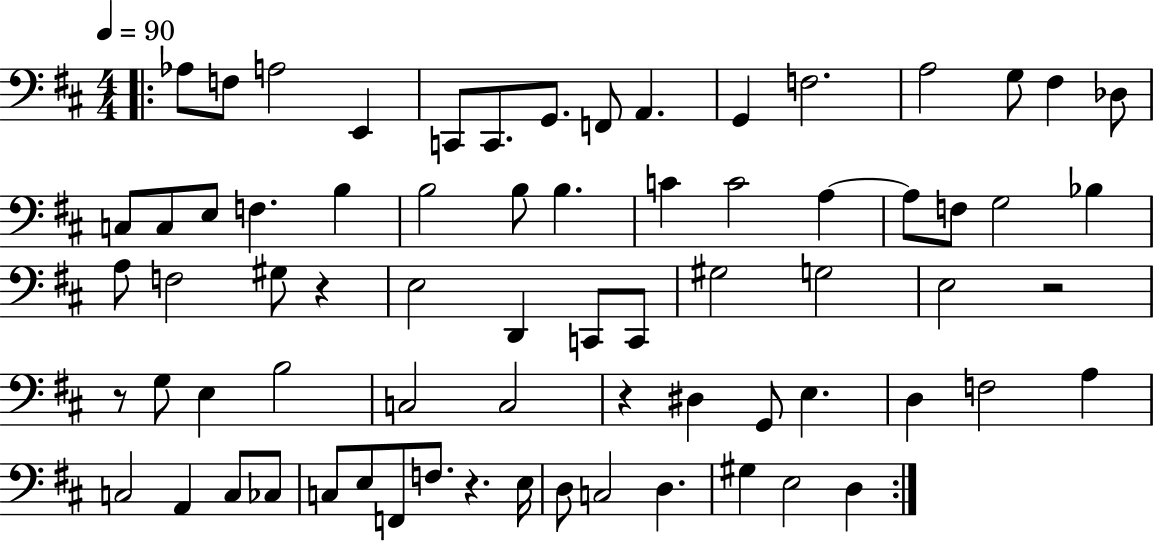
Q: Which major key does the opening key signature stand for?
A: D major